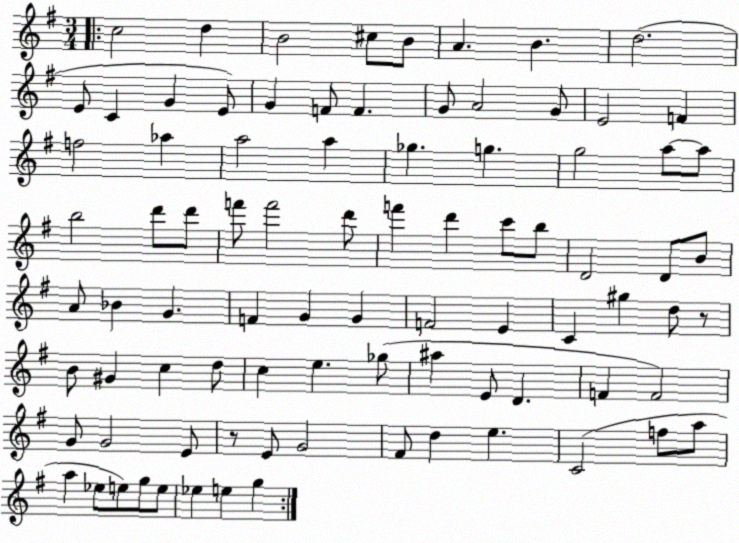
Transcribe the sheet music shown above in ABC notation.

X:1
T:
M:3/4
L:1/8
K:G
|: c4 d2 | B4 ^c B | A3 B3 | (d6 |
E C2 G2 E) | G2 =F =F3 | G A4 G | E4 =F2 |
=f4 _a2 | a4 a2 | _g3 =g3 | g4 a- a |
b4 d' d' | =f' =f'4 d' | =f'2 d'2 c' b | D4 D B |
A _B2 G3 | =F2 G2 G2 | =F4 E2 | C2 ^g2 d z |
B ^G2 c2 d | c2 e3 (_g | ^a2 E D3 | =F2 =F4) |
G G4 E | z E G4 | F d2 e3 | (C4 =f a |
a2 _e =e) g =e | _e2 =e2 g2 :|